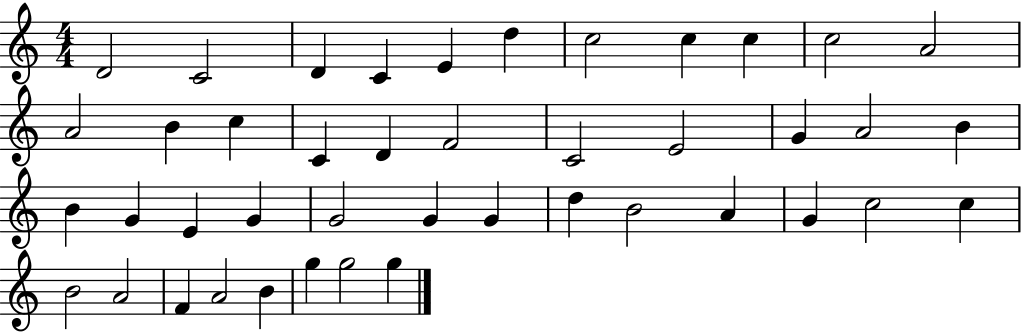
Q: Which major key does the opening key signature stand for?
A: C major